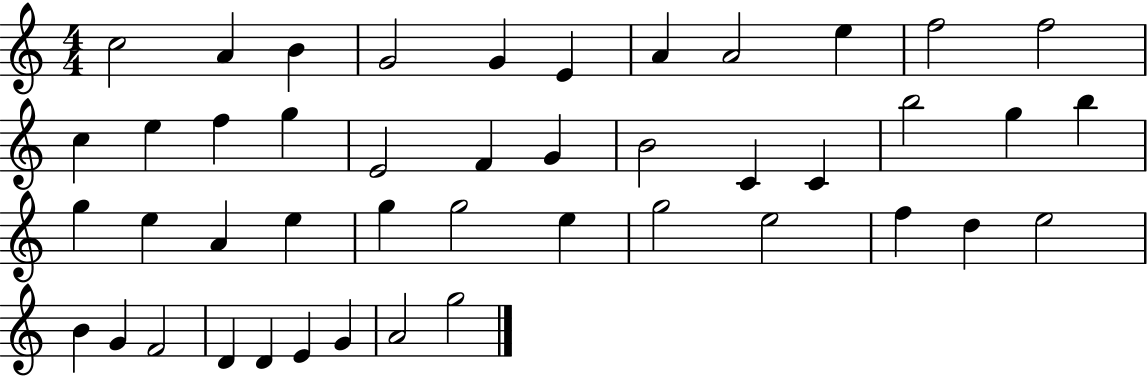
X:1
T:
M:4/4
L:1/8
K:C
c4 A2 B2 | G4 G2 E2 | A2 A4 e2 | f4 f4 |
c2 e2 f2 g2 | E4 F2 G2 | B4 C2 C2 | b4 g2 b2 |
g2 e2 A2 e2 | g2 g4 e2 | g4 e4 | f2 d2 e4 |
B2 G2 F4 | D2 D2 E2 G2 | A4 g4 |]